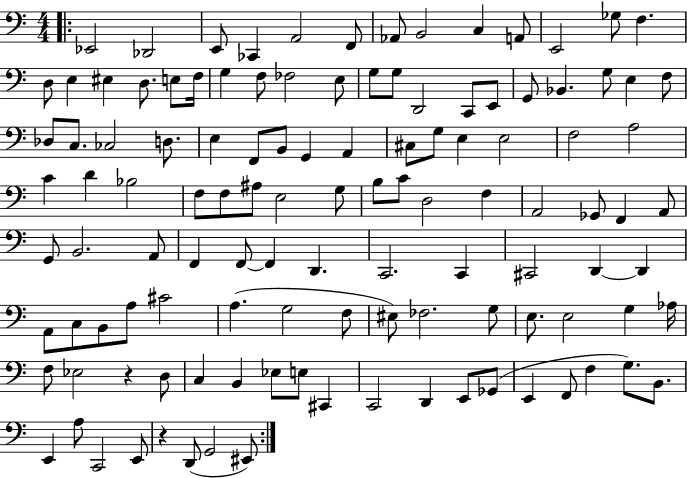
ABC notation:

X:1
T:
M:4/4
L:1/8
K:C clef=bass
|: _E,,4 _D,,4 | E,, _C,,2 A,,4 F,, | _A,, B,,4 C,2 =A,, | E,,4 _G, F,3 |
D, E,2 ^E,2 D,3/2 =E, F,/2 | G,2 F, _F,4 E, | G, G, D,,4 C,, E,, | G,, _B,,3 G, E,2 F, |
_D, C,3/2 _C,4 =D,3/2 | E,2 F,, B,, G,,2 A,,2 | ^C, G, E,2 E,4 | F,4 A,4 |
C2 D2 _B,4 | F, F, ^A, E,4 G, | B, C D,4 F,2 | A,,4 _G,, F,,2 A,, |
G,, B,,6 A,, | F,,2 F,,- F,,2 D,,3 | C,,6 C,,2 | ^C,,4 D,,2- D,,2 |
A,, C, B,, A, ^C4 | (A,3 G,4 F, | ^E,) _F,6 G, | E,3/2 E,4 G,2 _A,/2 |
F, _E,4 z2 D, | C,2 B,,2 _E, =E, ^C,,2 | C,,4 D,,2 E,, (_G,, | E,,2 F,, F,2 G,3/2) B,,3/2 |
E,,2 A, C,,4 E,, | z2 (D,, G,,4 ^E,,) :|